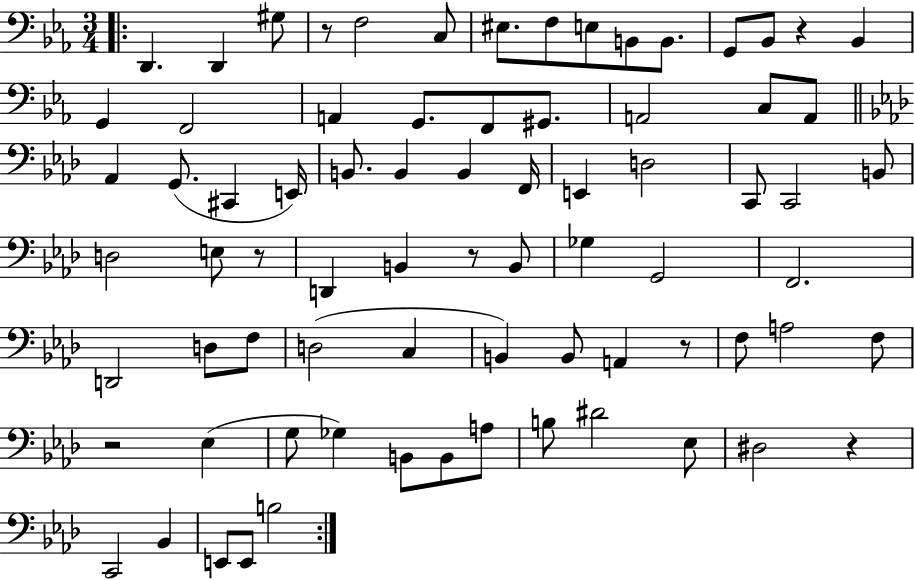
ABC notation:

X:1
T:
M:3/4
L:1/8
K:Eb clef=bass
|: D,,3 D,,2 ^G, | z F,4 C, | ^E,3/2 F, =E, =B,, =B,,3/2 | G,, B,, z2 B,,2 |
G,,2 F,,4 | =A,,2 G,,3/2 F,, ^G,,3/2 | =A,,4 C, =A,, ||
K:Ab clef=bass
A,,2 (G,,3/2 ^C,,2 =E,,/2) | =B,,3/2 =B,,2 =B,,2 F,,/2 | =E,,2 =D,4 | C,, C,,4 =B,, |
=D,4 =E, z | =D,,2 =B,,2 z =B,, | _G,2 =G,,4 | F,,6 |
=D,,4 =D, F, | (=D,4 C,2 | =B,,2) =B,, =A,,2 z | F, =A,4 F, |
z4 (E,2 | G, _G,2) =B,, =B,, =A, | =B, ^D4 E, | ^D,4 z2 |
C,,4 B,,2 | =E,, =E,, =B,4 :|